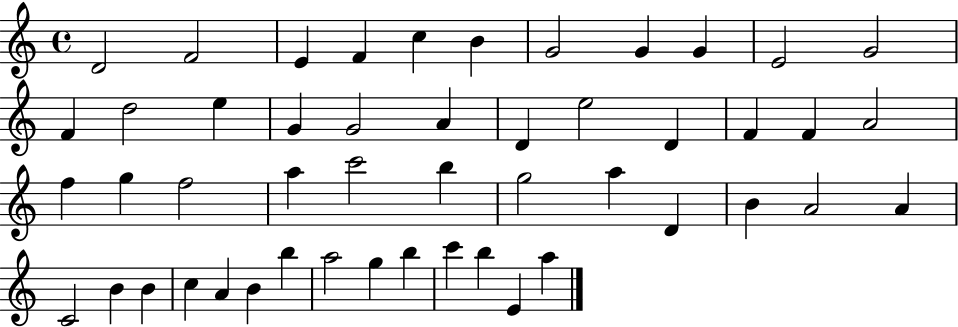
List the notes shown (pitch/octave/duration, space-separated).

D4/h F4/h E4/q F4/q C5/q B4/q G4/h G4/q G4/q E4/h G4/h F4/q D5/h E5/q G4/q G4/h A4/q D4/q E5/h D4/q F4/q F4/q A4/h F5/q G5/q F5/h A5/q C6/h B5/q G5/h A5/q D4/q B4/q A4/h A4/q C4/h B4/q B4/q C5/q A4/q B4/q B5/q A5/h G5/q B5/q C6/q B5/q E4/q A5/q